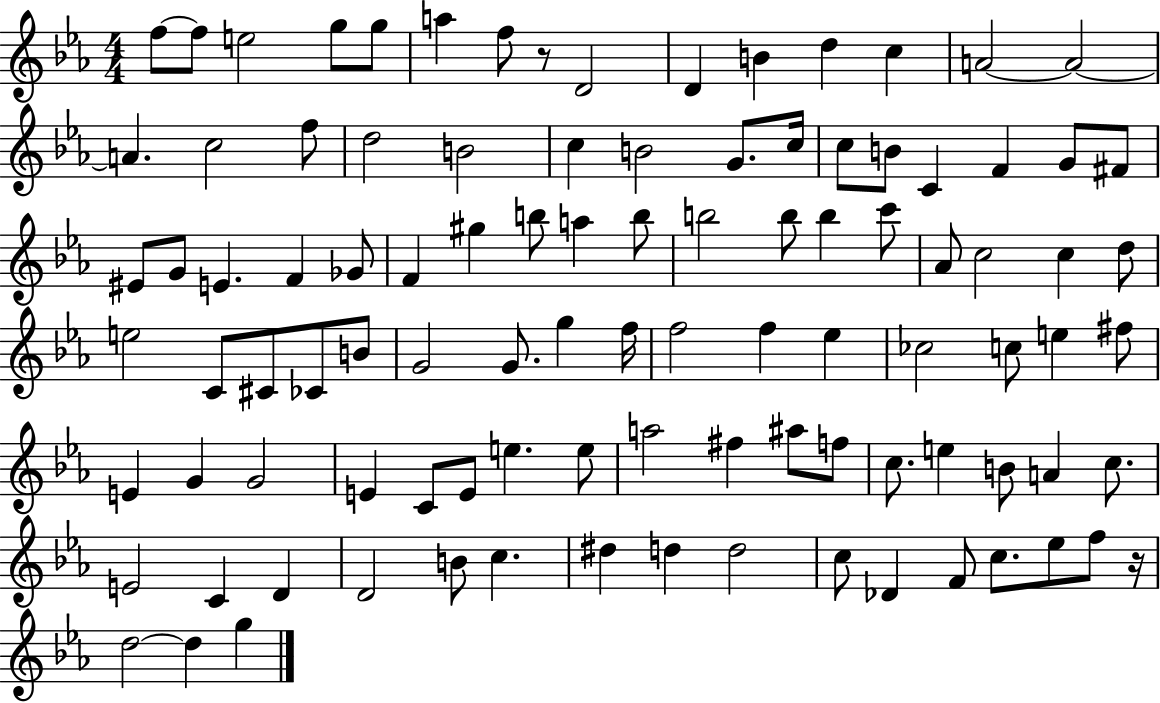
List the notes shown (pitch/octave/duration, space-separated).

F5/e F5/e E5/h G5/e G5/e A5/q F5/e R/e D4/h D4/q B4/q D5/q C5/q A4/h A4/h A4/q. C5/h F5/e D5/h B4/h C5/q B4/h G4/e. C5/s C5/e B4/e C4/q F4/q G4/e F#4/e E#4/e G4/e E4/q. F4/q Gb4/e F4/q G#5/q B5/e A5/q B5/e B5/h B5/e B5/q C6/e Ab4/e C5/h C5/q D5/e E5/h C4/e C#4/e Cb4/e B4/e G4/h G4/e. G5/q F5/s F5/h F5/q Eb5/q Cb5/h C5/e E5/q F#5/e E4/q G4/q G4/h E4/q C4/e E4/e E5/q. E5/e A5/h F#5/q A#5/e F5/e C5/e. E5/q B4/e A4/q C5/e. E4/h C4/q D4/q D4/h B4/e C5/q. D#5/q D5/q D5/h C5/e Db4/q F4/e C5/e. Eb5/e F5/e R/s D5/h D5/q G5/q